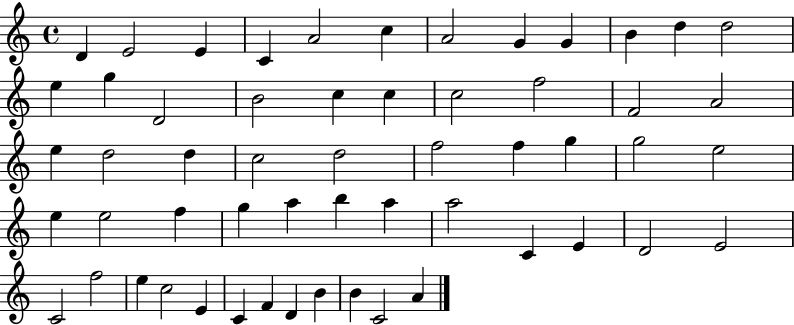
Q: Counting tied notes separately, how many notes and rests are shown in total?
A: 56